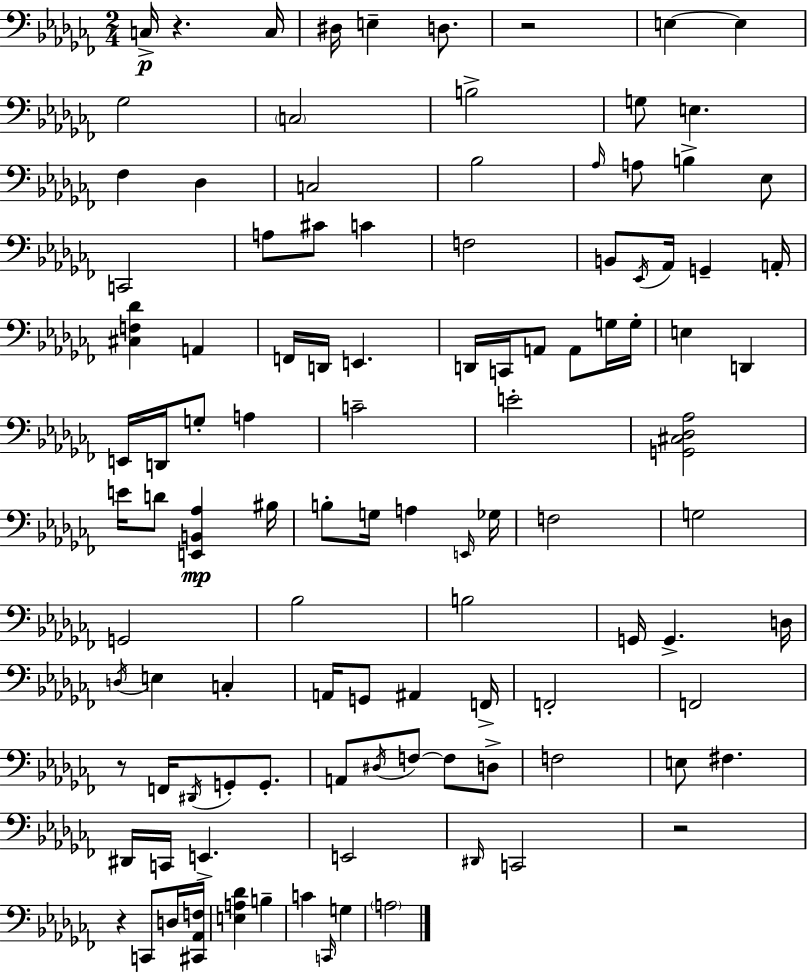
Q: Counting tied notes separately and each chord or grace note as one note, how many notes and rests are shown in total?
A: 108